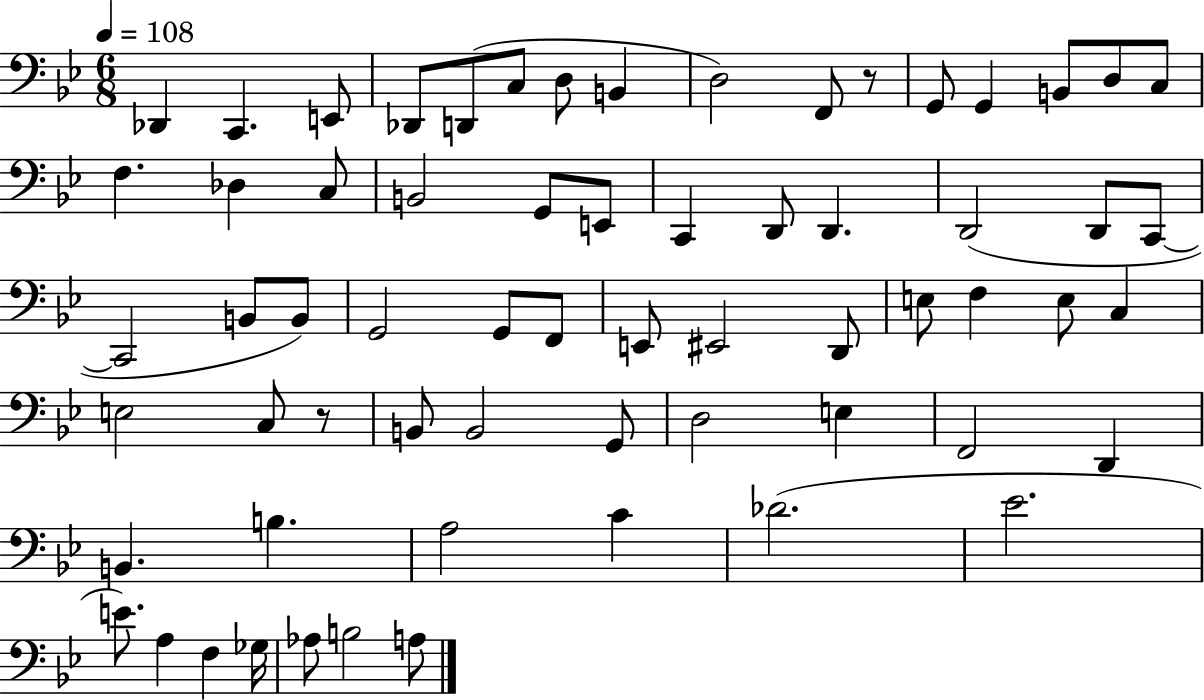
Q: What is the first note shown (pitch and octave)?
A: Db2